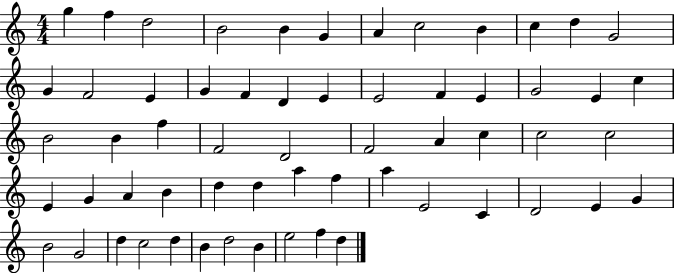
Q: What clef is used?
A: treble